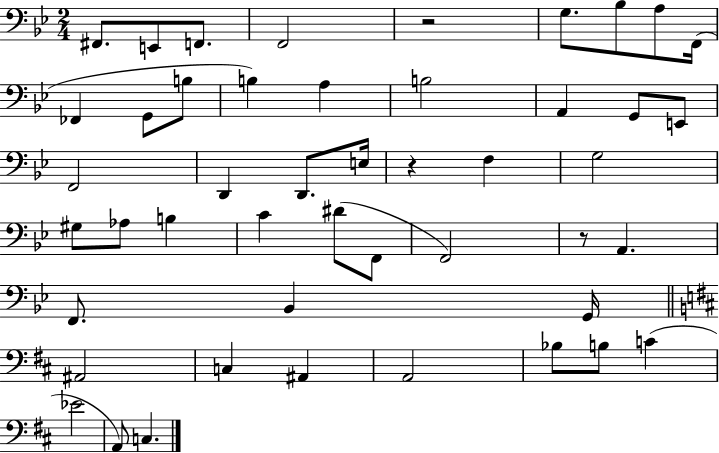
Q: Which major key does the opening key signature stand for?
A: Bb major